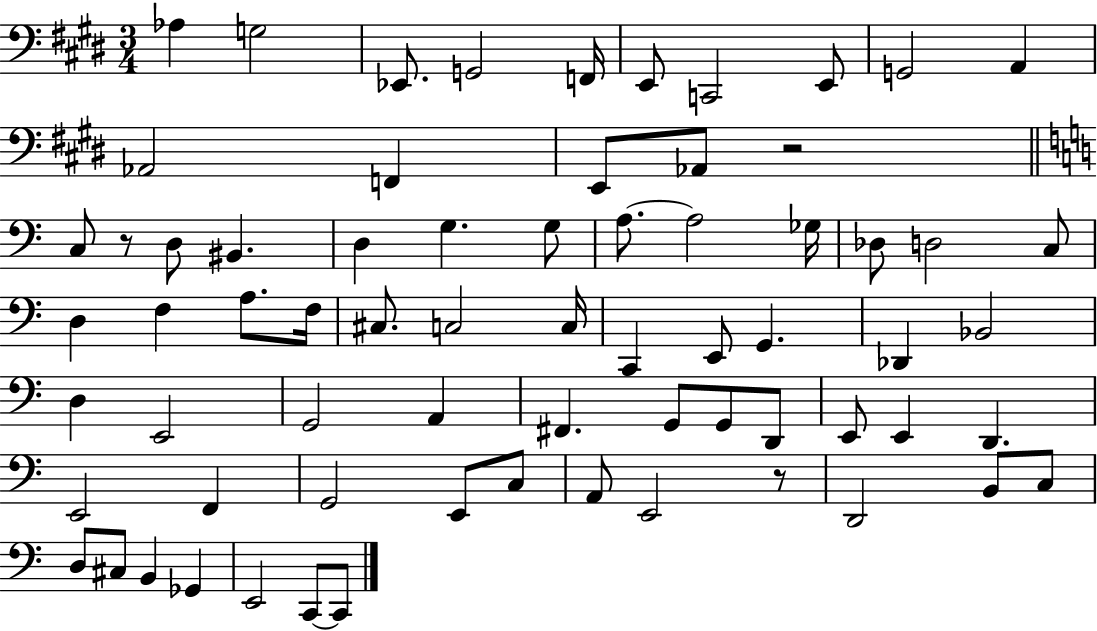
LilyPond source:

{
  \clef bass
  \numericTimeSignature
  \time 3/4
  \key e \major
  aes4 g2 | ees,8. g,2 f,16 | e,8 c,2 e,8 | g,2 a,4 | \break aes,2 f,4 | e,8 aes,8 r2 | \bar "||" \break \key a \minor c8 r8 d8 bis,4. | d4 g4. g8 | a8.~ a2 ges16 | des8 d2 c8 | \break d4 f4 a8. f16 | cis8. c2 c16 | c,4 e,8 g,4. | des,4 bes,2 | \break d4 e,2 | g,2 a,4 | fis,4. g,8 g,8 d,8 | e,8 e,4 d,4. | \break e,2 f,4 | g,2 e,8 c8 | a,8 e,2 r8 | d,2 b,8 c8 | \break d8 cis8 b,4 ges,4 | e,2 c,8~ c,8 | \bar "|."
}